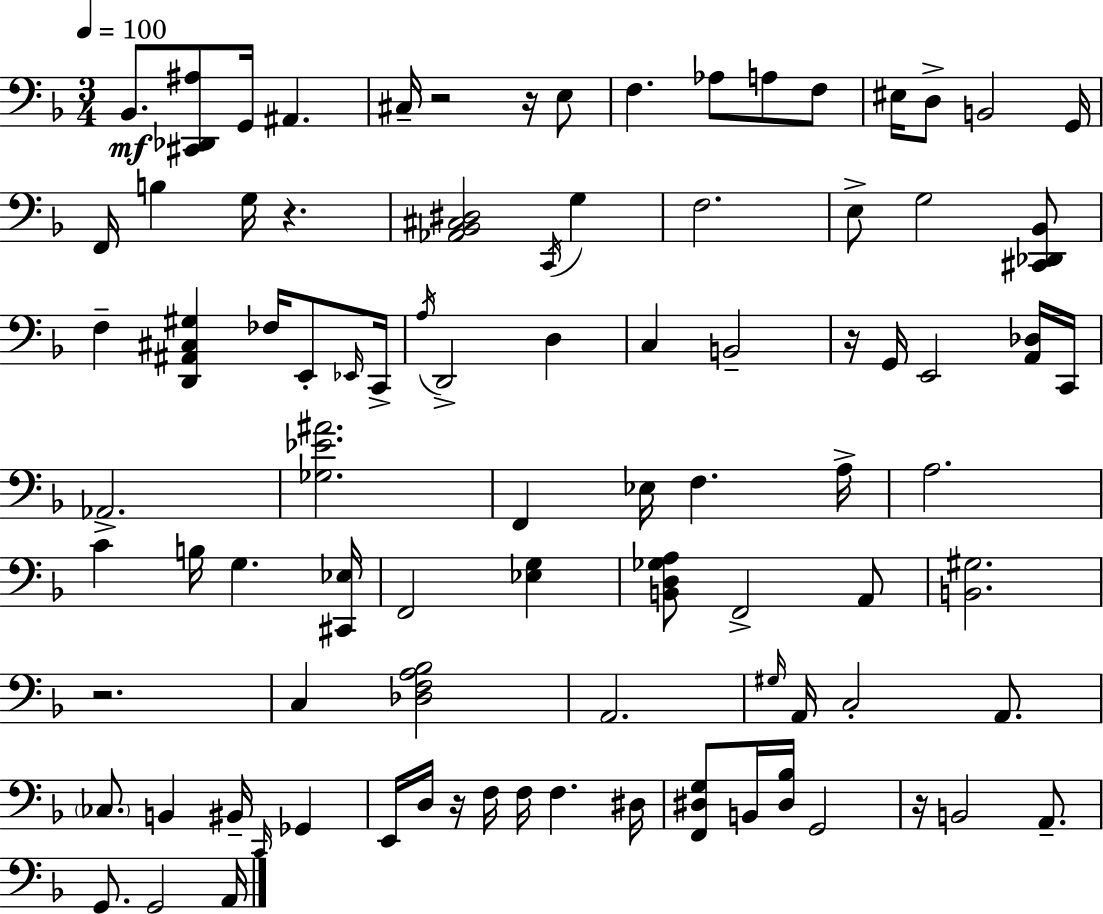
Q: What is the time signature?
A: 3/4